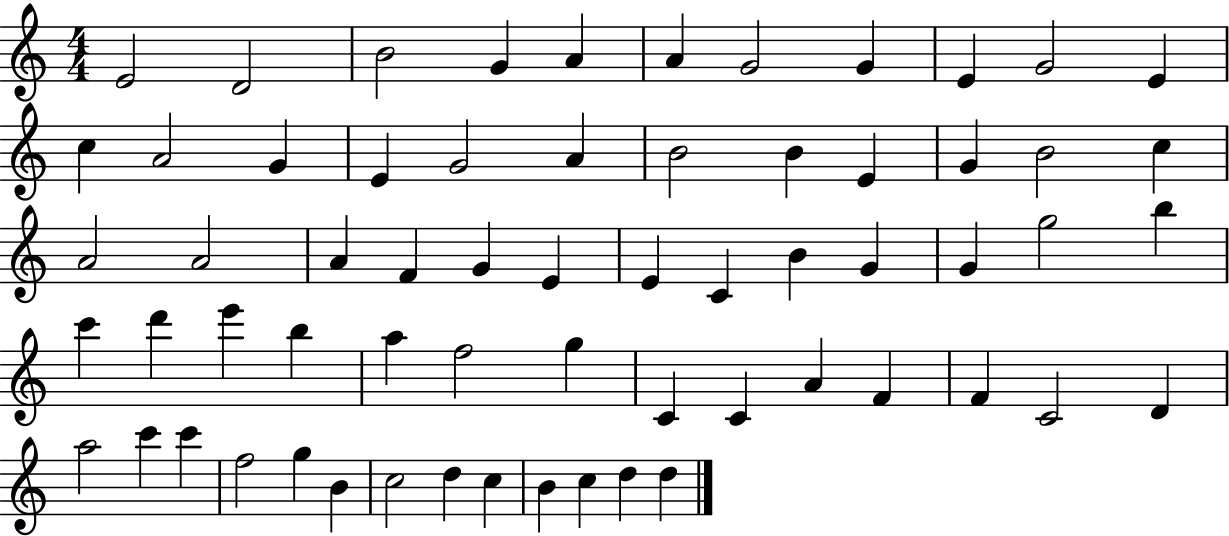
X:1
T:
M:4/4
L:1/8
K:C
E4 D4 | B4 G2 A2 | A2 G4 G2 | E2 G4 E2 |
c2 A4 G2 | E2 G4 A2 | B4 B2 E2 | G2 B4 c2 |
A4 A4 | A2 F2 G2 E2 | E2 C2 B2 G2 | G2 g4 b2 |
c'2 d'2 e'2 b2 | a2 f4 g2 | C2 C2 A2 F2 | F2 C4 D2 |
a4 c'2 c'2 | f4 g2 B2 | c4 d2 c2 | B2 c2 d2 d2 |]